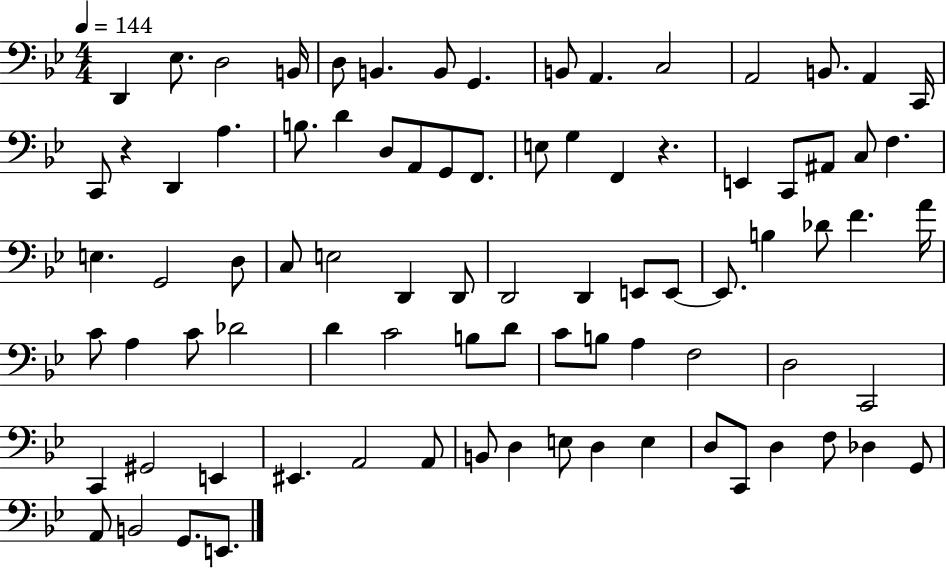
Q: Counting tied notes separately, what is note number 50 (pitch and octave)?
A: A3